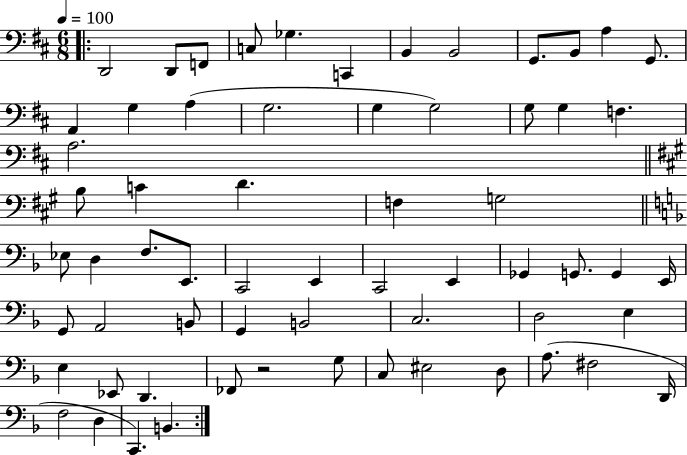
D2/h D2/e F2/e C3/e Gb3/q. C2/q B2/q B2/h G2/e. B2/e A3/q G2/e. A2/q G3/q A3/q G3/h. G3/q G3/h G3/e G3/q F3/q. A3/h. B3/e C4/q D4/q. F3/q G3/h Eb3/e D3/q F3/e. E2/e. C2/h E2/q C2/h E2/q Gb2/q G2/e. G2/q E2/s G2/e A2/h B2/e G2/q B2/h C3/h. D3/h E3/q E3/q Eb2/e D2/q. Fb2/e R/h G3/e C3/e E#3/h D3/e A3/e. F#3/h D2/s F3/h D3/q C2/q. B2/q.